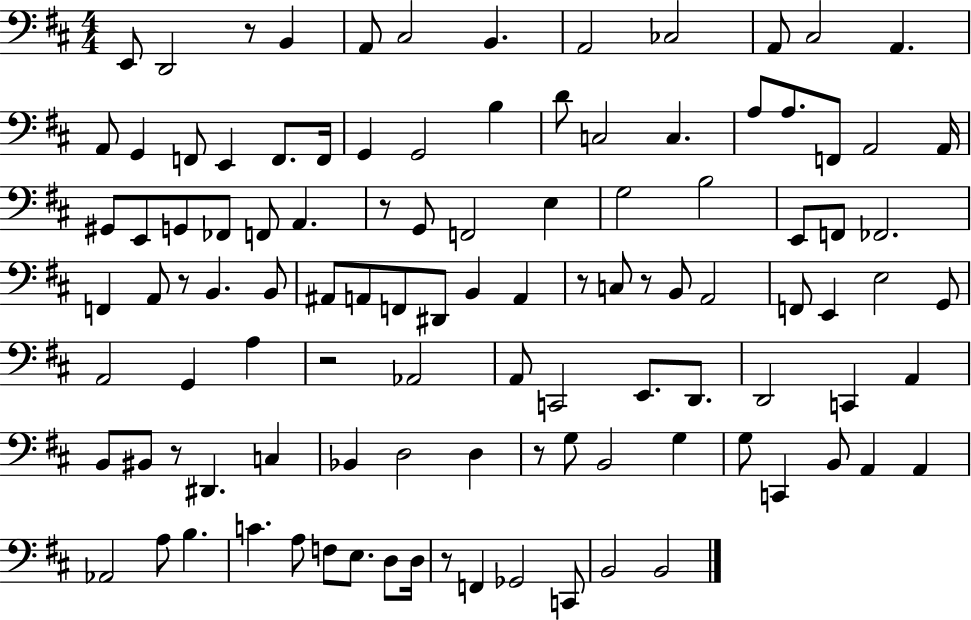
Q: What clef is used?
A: bass